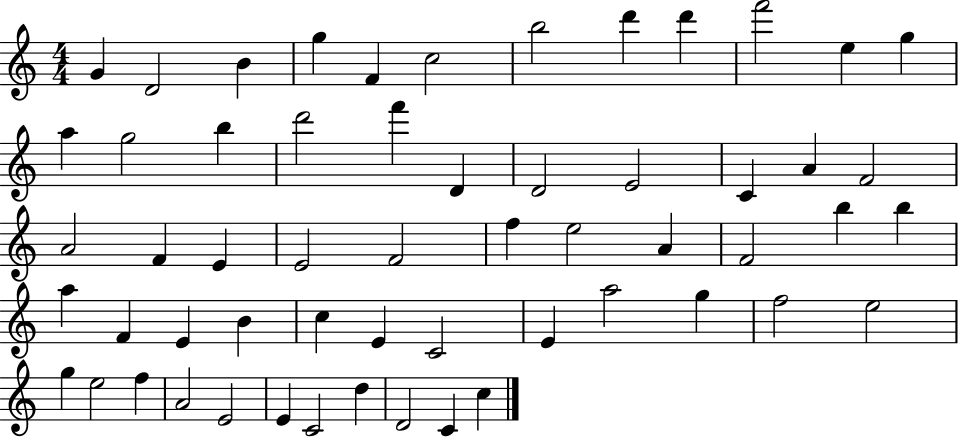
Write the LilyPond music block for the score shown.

{
  \clef treble
  \numericTimeSignature
  \time 4/4
  \key c \major
  g'4 d'2 b'4 | g''4 f'4 c''2 | b''2 d'''4 d'''4 | f'''2 e''4 g''4 | \break a''4 g''2 b''4 | d'''2 f'''4 d'4 | d'2 e'2 | c'4 a'4 f'2 | \break a'2 f'4 e'4 | e'2 f'2 | f''4 e''2 a'4 | f'2 b''4 b''4 | \break a''4 f'4 e'4 b'4 | c''4 e'4 c'2 | e'4 a''2 g''4 | f''2 e''2 | \break g''4 e''2 f''4 | a'2 e'2 | e'4 c'2 d''4 | d'2 c'4 c''4 | \break \bar "|."
}